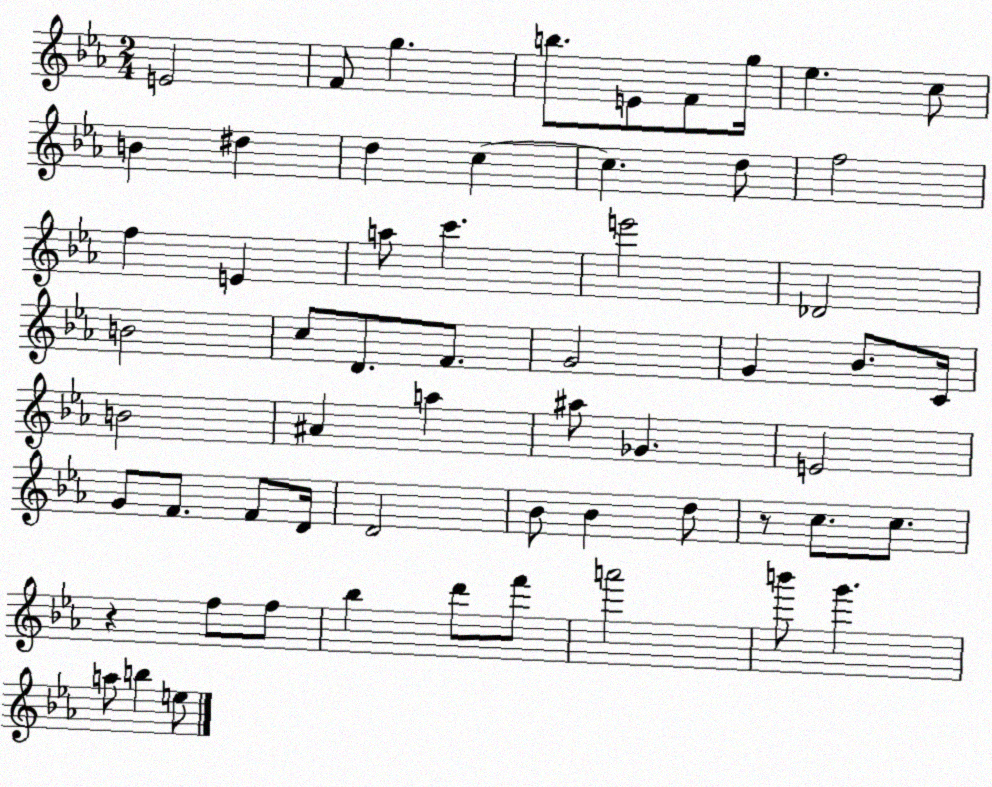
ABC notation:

X:1
T:
M:2/4
L:1/8
K:Eb
=E4 | F g3 | =b3/2 =E F g/2 | e3 c |
=B2 ^d2 | d2 c2- | c3 d | f4 |
f2 =E2 | =a c'3 | =e'4 | _D4 |
=B4 | c D3/2 F3/2 | G4 | G2 B3/2 C/2 |
=B4 | ^A2 =a2 | ^a _G3 | =E4 |
G F3/2 F D/2 | D4 | B B2 d | z c3/2 c3/2 |
z2 f f | b2 d' f' | =a'4 | =b' g'3 |
=a =b2 =e |]